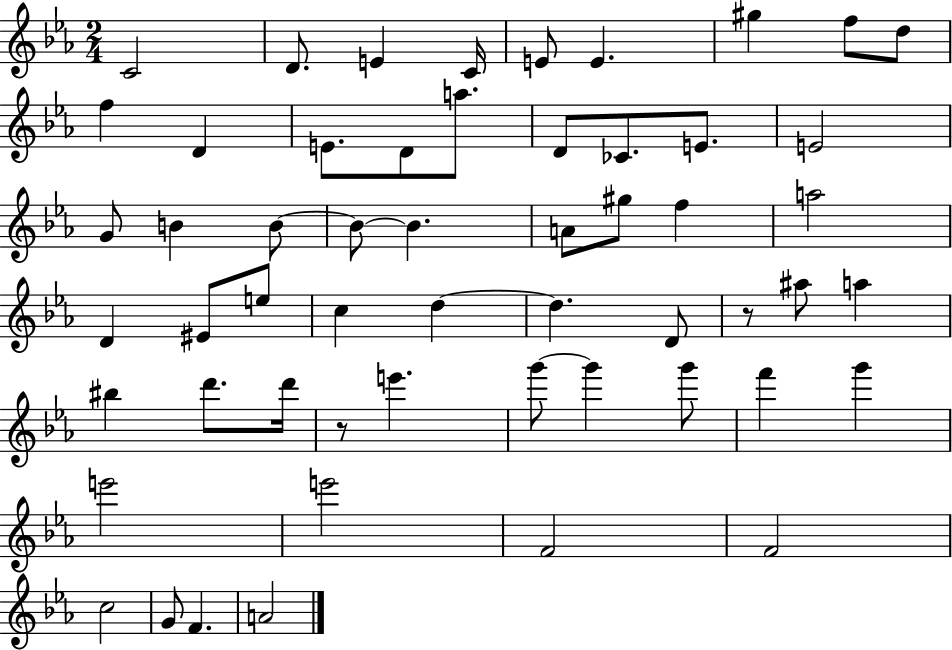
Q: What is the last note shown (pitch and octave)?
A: A4